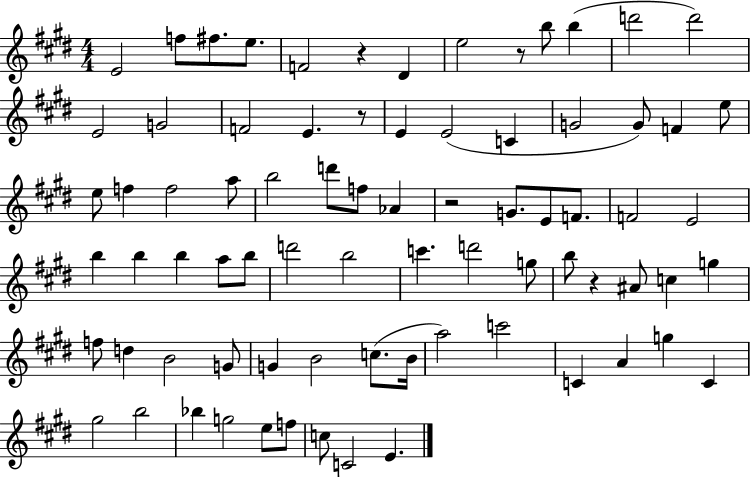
X:1
T:
M:4/4
L:1/8
K:E
E4 =f ^f3/2 e3/2 | =F4 z2 D2 | e4 z b (b2 | =d'4 =d'4) |
E4 =G4 | =F4 E3 z | E2 (E4 =C2 | =G4 =G) =F2 e |
e =f2 =f4 a | b4 =d' =f _A2 | z4 =G3/2 E =F3/2 | =F4 E4 |
b2 b2 b2 a b | =d'4 b4 | =c'3 =d'4 =g | b z2 ^A =c2 =g2 |
=f =d2 B4 =G | =G2 B4 (=c3/2 B/2 | a4) =c'4 | =C2 A2 =g2 =C2 |
g4 b4 | _b2 =g4 e =f | =c =C4 E3 |]